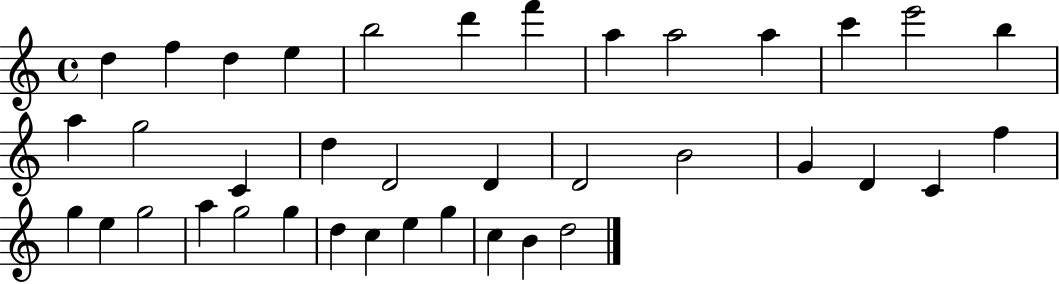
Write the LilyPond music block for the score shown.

{
  \clef treble
  \time 4/4
  \defaultTimeSignature
  \key c \major
  d''4 f''4 d''4 e''4 | b''2 d'''4 f'''4 | a''4 a''2 a''4 | c'''4 e'''2 b''4 | \break a''4 g''2 c'4 | d''4 d'2 d'4 | d'2 b'2 | g'4 d'4 c'4 f''4 | \break g''4 e''4 g''2 | a''4 g''2 g''4 | d''4 c''4 e''4 g''4 | c''4 b'4 d''2 | \break \bar "|."
}